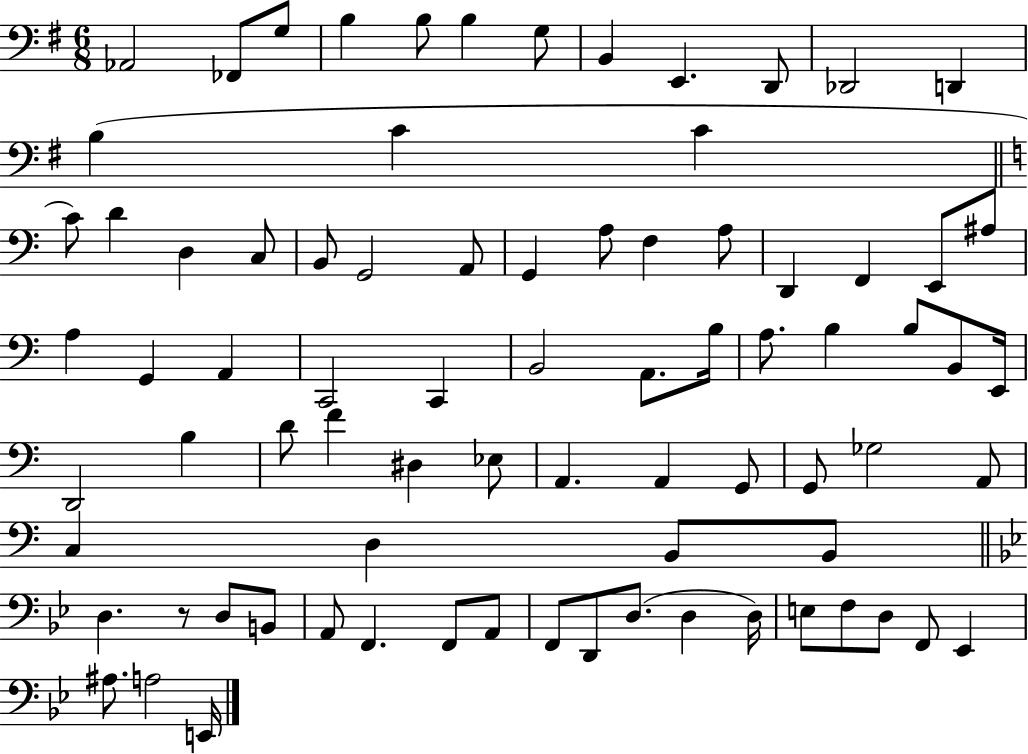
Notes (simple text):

Ab2/h Fb2/e G3/e B3/q B3/e B3/q G3/e B2/q E2/q. D2/e Db2/h D2/q B3/q C4/q C4/q C4/e D4/q D3/q C3/e B2/e G2/h A2/e G2/q A3/e F3/q A3/e D2/q F2/q E2/e A#3/e A3/q G2/q A2/q C2/h C2/q B2/h A2/e. B3/s A3/e. B3/q B3/e B2/e E2/s D2/h B3/q D4/e F4/q D#3/q Eb3/e A2/q. A2/q G2/e G2/e Gb3/h A2/e C3/q D3/q B2/e B2/e D3/q. R/e D3/e B2/e A2/e F2/q. F2/e A2/e F2/e D2/e D3/e. D3/q D3/s E3/e F3/e D3/e F2/e Eb2/q A#3/e. A3/h E2/s